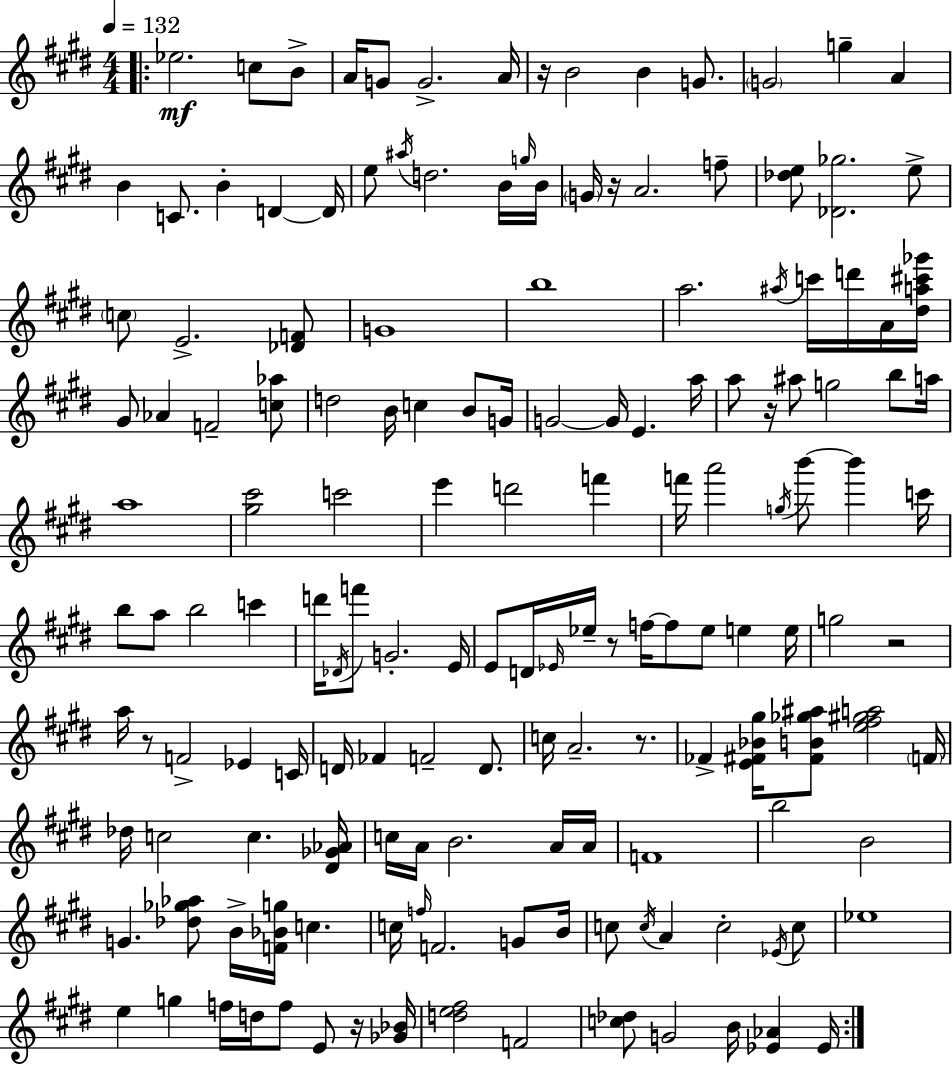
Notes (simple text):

Eb5/h. C5/e B4/e A4/s G4/e G4/h. A4/s R/s B4/h B4/q G4/e. G4/h G5/q A4/q B4/q C4/e. B4/q D4/q D4/s E5/e {A#5/s} D5/h. B4/s {G5/s} B4/s G4/s R/s A4/h. F5/e [Db5,E5]/e [Db4,Gb5]/h. E5/e C5/e E4/h. [Db4,F4]/e G4/w B5/w A5/h. {A#5/s} C6/s D6/s A4/s [D#5,A5,C#6,Gb6]/s G#4/e Ab4/q F4/h [C5,Ab5]/e D5/h B4/s C5/q B4/e G4/s G4/h G4/s E4/q. A5/s A5/e R/s A#5/e G5/h B5/e A5/s A5/w [G#5,C#6]/h C6/h E6/q D6/h F6/q F6/s A6/h {G5/s} B6/e B6/q C6/s B5/e A5/e B5/h C6/q D6/s {Db4/s} F6/e G4/h. E4/s E4/e D4/s {Eb4/s} Eb5/s R/e F5/s F5/e Eb5/e E5/q E5/s G5/h R/h A5/s R/e F4/h Eb4/q C4/s D4/s Fb4/q F4/h D4/e. C5/s A4/h. R/e. Fb4/q [E4,F#4,Bb4,G#5]/s [F#4,B4,Gb5,A#5]/e [E5,F#5,G#5,A5]/h F4/s Db5/s C5/h C5/q. [D#4,Gb4,Ab4]/s C5/s A4/s B4/h. A4/s A4/s F4/w B5/h B4/h G4/q. [Db5,Gb5,Ab5]/e B4/s [F4,Bb4,G5]/s C5/q. C5/s {F5/s} F4/h. G4/e B4/s C5/e {C5/s} A4/q C5/h {Eb4/s} C5/e Eb5/w E5/q G5/q F5/s D5/s F5/e E4/e R/s [Gb4,Bb4]/s [D5,E5,F#5]/h F4/h [C5,Db5]/e G4/h B4/s [Eb4,Ab4]/q Eb4/s